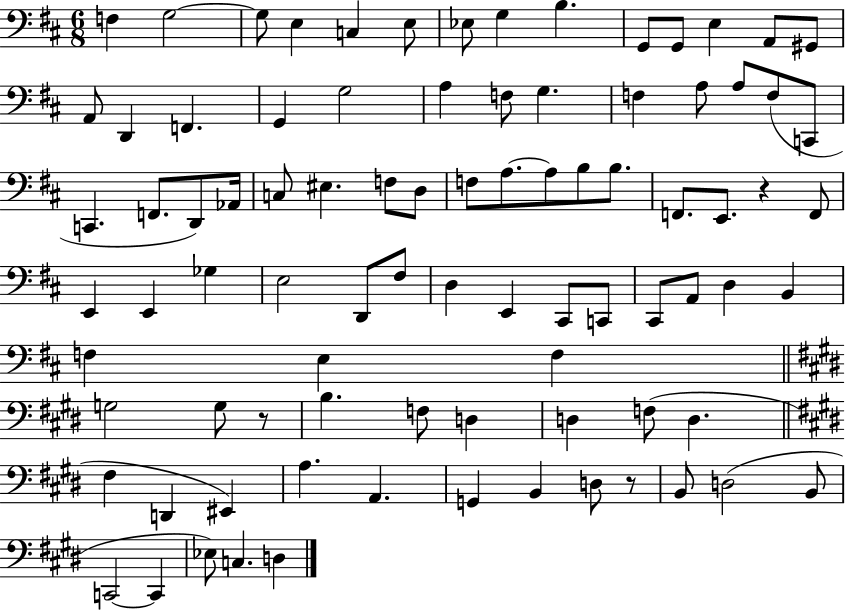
{
  \clef bass
  \numericTimeSignature
  \time 6/8
  \key d \major
  f4 g2~ | g8 e4 c4 e8 | ees8 g4 b4. | g,8 g,8 e4 a,8 gis,8 | \break a,8 d,4 f,4. | g,4 g2 | a4 f8 g4. | f4 a8 a8 f8( c,8 | \break c,4. f,8. d,8) aes,16 | c8 eis4. f8 d8 | f8 a8.~ a8 b8 b8. | f,8. e,8. r4 f,8 | \break e,4 e,4 ges4 | e2 d,8 fis8 | d4 e,4 cis,8 c,8 | cis,8 a,8 d4 b,4 | \break f4 e4 f4 | \bar "||" \break \key e \major g2 g8 r8 | b4. f8 d4 | d4 f8( d4. | \bar "||" \break \key e \major fis4 d,4 eis,4) | a4. a,4. | g,4 b,4 d8 r8 | b,8 d2( b,8 | \break c,2~ c,4 | ees8) c4. d4 | \bar "|."
}